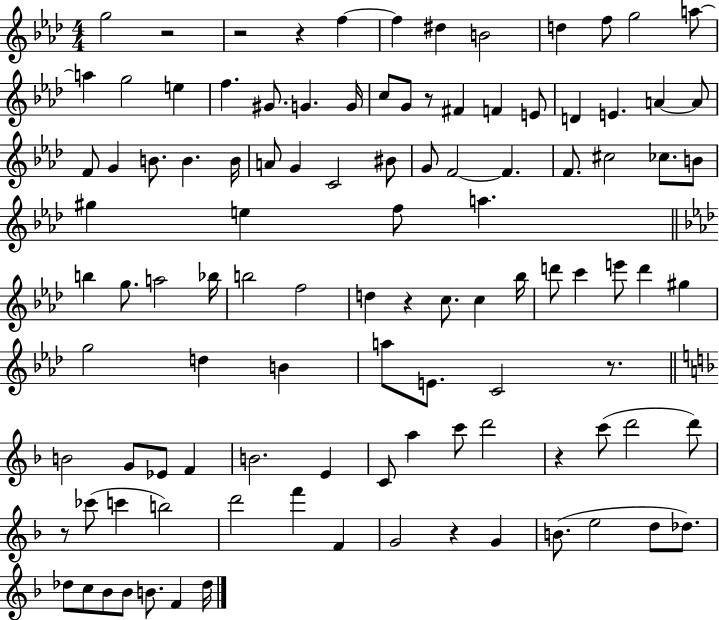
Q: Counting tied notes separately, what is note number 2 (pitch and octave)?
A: F5